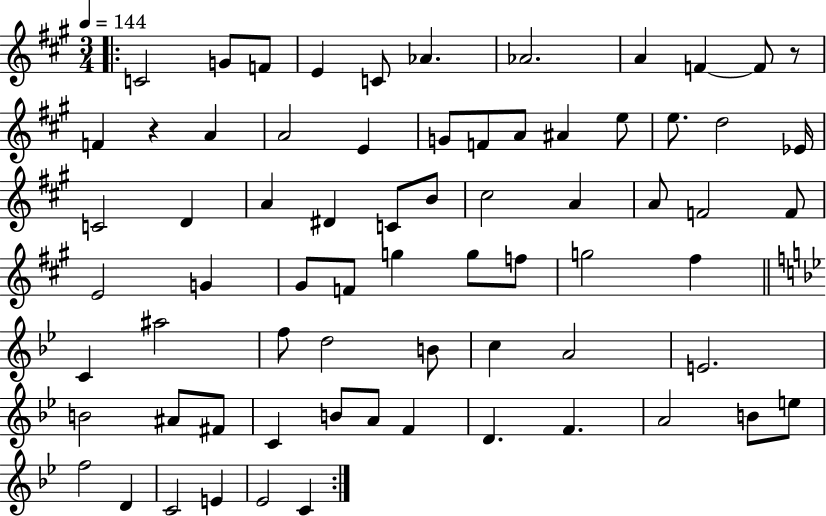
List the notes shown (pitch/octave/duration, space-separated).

C4/h G4/e F4/e E4/q C4/e Ab4/q. Ab4/h. A4/q F4/q F4/e R/e F4/q R/q A4/q A4/h E4/q G4/e F4/e A4/e A#4/q E5/e E5/e. D5/h Eb4/s C4/h D4/q A4/q D#4/q C4/e B4/e C#5/h A4/q A4/e F4/h F4/e E4/h G4/q G#4/e F4/e G5/q G5/e F5/e G5/h F#5/q C4/q A#5/h F5/e D5/h B4/e C5/q A4/h E4/h. B4/h A#4/e F#4/e C4/q B4/e A4/e F4/q D4/q. F4/q. A4/h B4/e E5/e F5/h D4/q C4/h E4/q Eb4/h C4/q